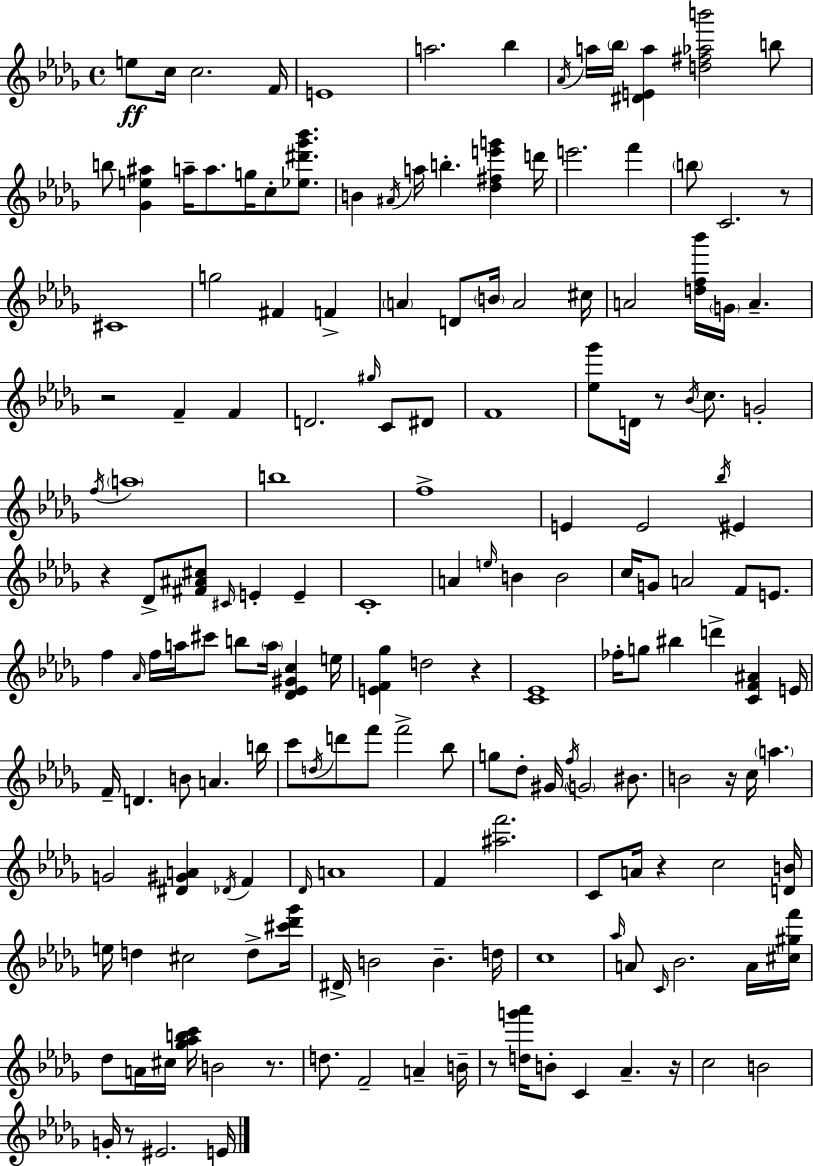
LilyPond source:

{
  \clef treble
  \time 4/4
  \defaultTimeSignature
  \key bes \minor
  e''8\ff c''16 c''2. f'16 | e'1 | a''2. bes''4 | \acciaccatura { aes'16 } a''16 \parenthesize bes''16 <dis' e' a''>4 <d'' fis'' aes'' b'''>2 b''8 | \break b''8 <ges' e'' ais''>4 a''16-- a''8. g''16 c''8-. <ees'' dis''' ges''' bes'''>8. | b'4 \acciaccatura { ais'16 } a''16 b''4.-. <des'' fis'' e''' g'''>4 d'''16 | e'''2. f'''4 | \parenthesize b''8 c'2. r8 | \break cis'1 | g''2 fis'4 f'4-> | \parenthesize a'4 d'8 \parenthesize b'16 a'2 cis''16 | a'2 <d'' f'' bes'''>16 \parenthesize g'16 a'4.-- | \break r2 f'4-- f'4 | d'2. \grace { gis''16 } c'8 dis'8 | f'1 | <ees'' ges'''>8 d'16 r8 \acciaccatura { bes'16 } c''8. g'2-. | \break \acciaccatura { f''16 } \parenthesize a''1 | b''1 | f''1-> | e'4 e'2 \acciaccatura { bes''16 } eis'4 | \break r4 des'8-> <fis' ais' cis''>8 \grace { cis'16 } e'4-. e'4-- | c'1-. | a'4 \grace { e''16 } b'4 b'2 | c''16 g'8 a'2 f'8 e'8. | \break f''4 \grace { aes'16 } f''16 a''16 cis'''8 b''8 \parenthesize a''16 <des' ees' gis' c''>4 e''16 | <e' f' ges''>4 d''2 r4 | <c' ees'>1 | fes''16-. g''8 bis''4 d'''4-> <c' f' ais'>4 e'16 | \break f'16-- d'4. b'8 a'4. b''16 | c'''8 \acciaccatura { d''16 } d'''8 f'''8 f'''2-> bes''8 | g''8 des''8-. gis'16 \acciaccatura { f''16 } \parenthesize g'2 bis'8. | b'2 r16 c''16 \parenthesize a''4. | \break g'2 <dis' gis' a'>4 \acciaccatura { des'16 } f'4 | \grace { des'16 } a'1 | f'4 <ais'' f'''>2. | c'8 a'16 r4 c''2 <d' b'>16 | \break e''16 d''4 cis''2 d''8-> <cis''' des''' ges'''>16 | dis'16-> b'2 b'4.-- d''16 | c''1 | \grace { aes''16 } a'8 \grace { c'16 } bes'2. a'16 <cis'' gis'' f'''>16 | \break des''8 a'16 cis''16 <ges'' aes'' b'' c'''>16 b'2 r8. | d''8. f'2-- a'4-- b'16-- | r8 <d'' g''' aes'''>16 b'8-. c'4 aes'4.-- r16 | c''2 b'2 | \break g'16-. r8 eis'2. e'16 | \bar "|."
}